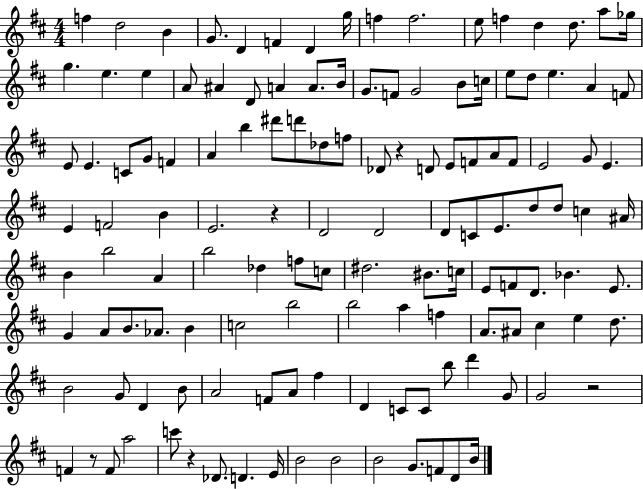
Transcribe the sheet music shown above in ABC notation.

X:1
T:
M:4/4
L:1/8
K:D
=f2 d4 B2 | G3/2 D2 =F2 D2 g/2 | =f2 =f6 | e =f2 d2 d3/2 a _g/2 |
g3 e3 e2 | A ^A2 D =A2 =A3/2 B/2 | G3/2 =F G4 B =c/2 | e d e3 A2 =F |
E E3 =C G =F2 | A2 b2 ^d' =d' _d =f | _D z2 =D E =F A =F | E4 G E3 |
E2 =F4 B2 | E6 z2 | D4 D4 | D =C E3/2 d d =c2 ^A/2 |
B2 b4 A2 | b4 _d2 =f =c | ^d6 ^B3/2 =c/2 | E =F D3/2 _B3 E3/2 |
G2 A B3/2 _A3/2 B2 | =c4 b4 | b4 a2 =f2 | A3/2 ^A c2 e2 d3/2 |
B4 G D2 B | A4 =F A ^f2 | D2 =C =C b d'2 G | G4 z4 |
=F2 z =F a4 | =c' z2 _D3/2 =D3 E/2 | B4 B4 | B4 G3/2 =F D B/2 |]